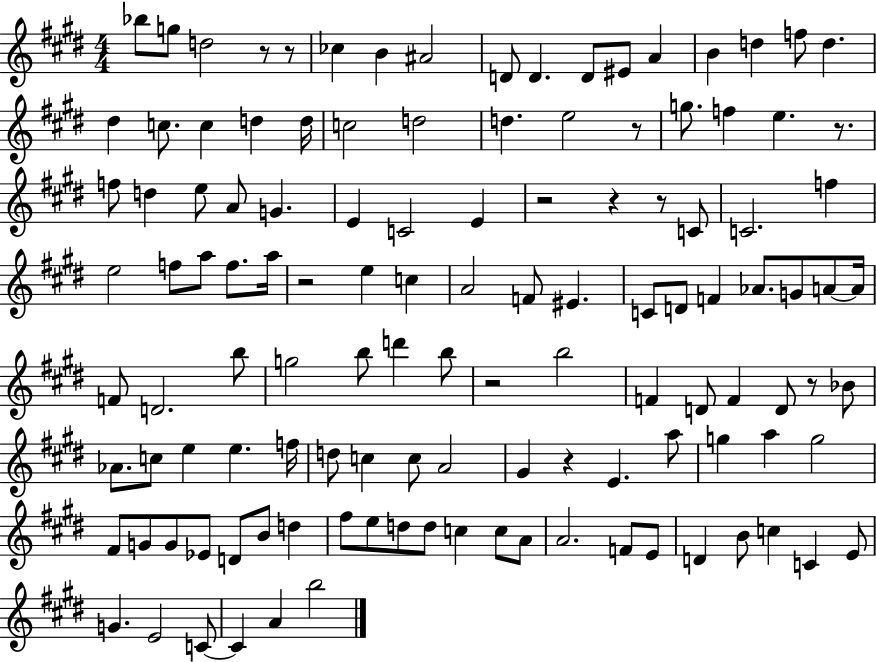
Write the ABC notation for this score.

X:1
T:
M:4/4
L:1/8
K:E
_b =g =d4 z z | _c2 B2 ^A4 | =D =D3 =D ^E A2 | B2 =d2 =f =d3 |
d2 =c3/2 =c2 =d2 =d/2 | =c4 =d4 | =d3 e4 z | =g3/2 =f2 e3 z3/2 |
=f =d2 e A =G3 | E2 =C4 E2 | z4 z2 z =C | =C6 =f2 |
e4 =f a =f3/2 a/2 | z4 e2 =c2 | A4 =F ^E3 | =C =D =F2 _A3/2 =G =A- =A/2 |
=F =D6 b | =g4 b =d'2 b | z4 b4 | =F2 =D =F2 =D z _B |
_A3/2 =c e2 e3 =f/2 | =d =c2 =c A4 | G2 z2 E3 a | =g2 a2 =g4 |
F =G =G _E =D B =d2 | f e =d =d =c2 =c A | A6 =F E | =D2 B =c2 =C2 E |
=G3 E4 =C- | =C2 A2 b4 |]